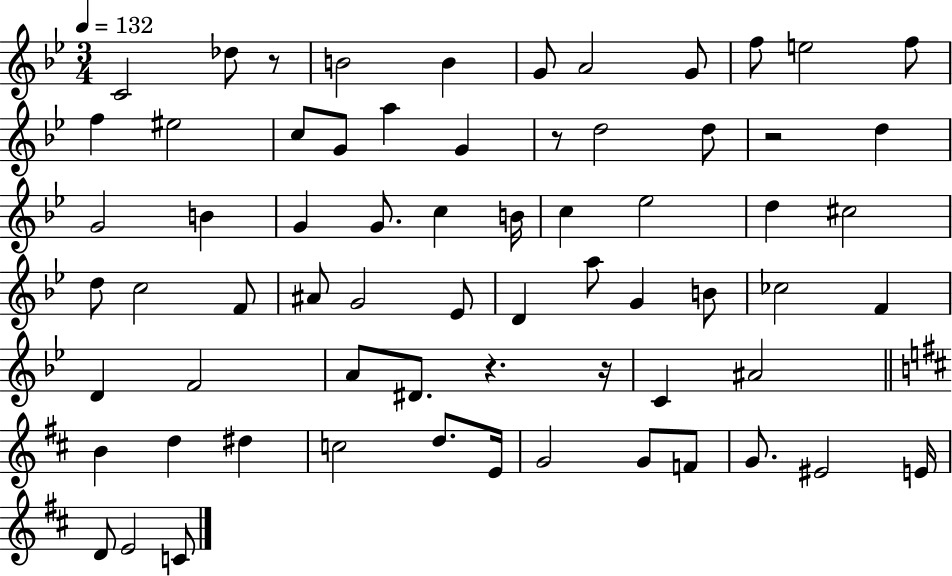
C4/h Db5/e R/e B4/h B4/q G4/e A4/h G4/e F5/e E5/h F5/e F5/q E#5/h C5/e G4/e A5/q G4/q R/e D5/h D5/e R/h D5/q G4/h B4/q G4/q G4/e. C5/q B4/s C5/q Eb5/h D5/q C#5/h D5/e C5/h F4/e A#4/e G4/h Eb4/e D4/q A5/e G4/q B4/e Cb5/h F4/q D4/q F4/h A4/e D#4/e. R/q. R/s C4/q A#4/h B4/q D5/q D#5/q C5/h D5/e. E4/s G4/h G4/e F4/e G4/e. E#4/h E4/s D4/e E4/h C4/e